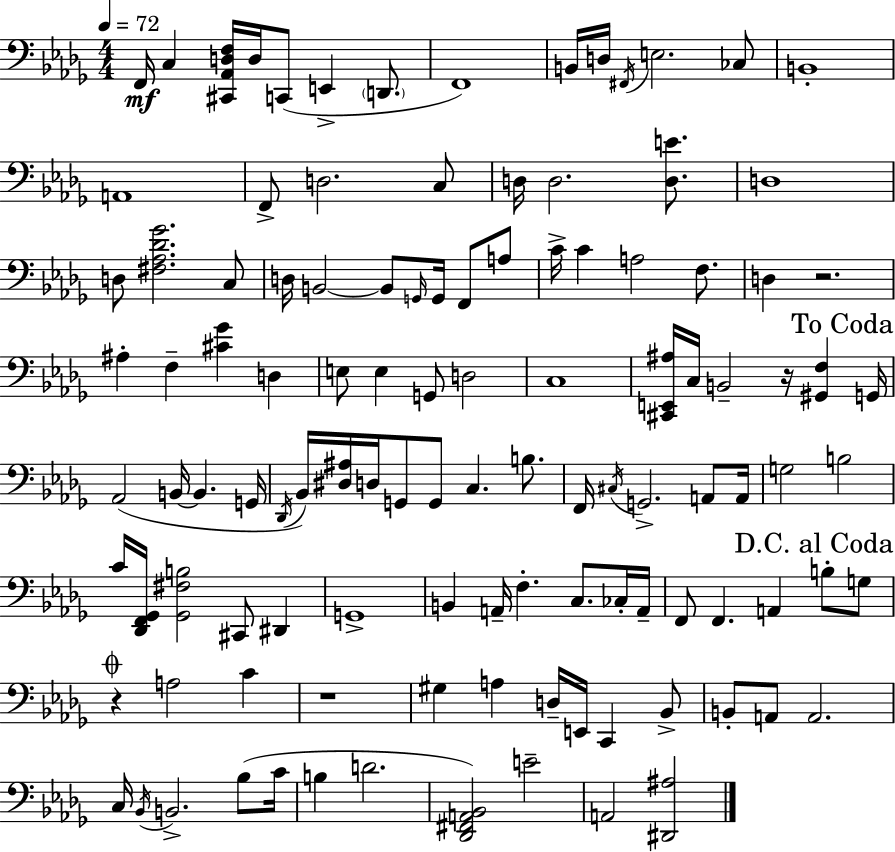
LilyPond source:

{
  \clef bass
  \numericTimeSignature
  \time 4/4
  \key bes \minor
  \tempo 4 = 72
  f,16\mf c4 <cis, aes, d f>16 d16 c,8( e,4-> \parenthesize d,8. | f,1) | b,16 d16 \acciaccatura { fis,16 } e2. ces8 | b,1-. | \break a,1 | f,8-> d2. c8 | d16 d2. <d e'>8. | d1 | \break d8 <fis aes des' ges'>2. c8 | d16 b,2~ b,8 \grace { g,16 } g,16 f,8 a8 | c'16-> c'4 a2 f8. | d4 r2. | \break ais4-. f4-- <cis' ges'>4 d4 | e8 e4 g,8 d2 | c1 | <cis, e, ais>16 c16 b,2-- r16 <gis, f>4 g,16 | \break \once \override Score.RehearsalMark.break-visibility = #begin-of-line-invisible \once \override Score.RehearsalMark.self-alignment-X = #RIGHT \mark "To Coda" aes,2( b,16~ b,4. g,16 | \acciaccatura { des,16 }) bes,16 <dis ais>16 d16 g,8 g,8 c4. b8. | f,16 \acciaccatura { cis16 } g,2.-> a,8 a,16 | g2 b2 | \break c'16 <des, f, ges,>16 <ges, fis b>2 cis,8 dis,4 | g,1-> | b,4 a,16-- f4.-. c8. ces16-. a,16-- | f,8 f,4. a,4 b8-. g8 | \break \once \override Score.RehearsalMark.break-visibility = #begin-of-line-invisible \once \override Score.RehearsalMark.self-alignment-X = #RIGHT \mark "D.C. al Coda" <>^\markup { \musicglyph "scripts.coda" } r4 a2 c'4 | r1 | gis4 a4 d16-- e,16 c,4 bes,8-> | b,8-. a,8 a,2. | \break c16 \acciaccatura { bes,16 } b,2.-> bes8( c'16 | b4 d'2. | <des, fis, a, bes,>2) e'2-- | a,2 <dis, ais>2 | \break \bar "|."
}